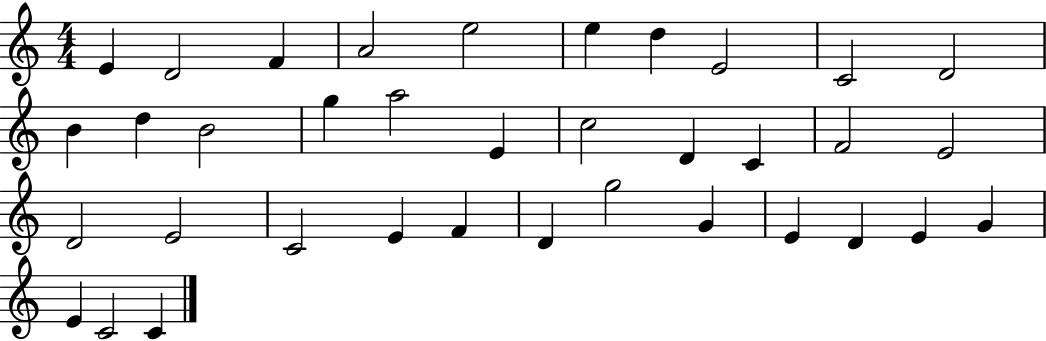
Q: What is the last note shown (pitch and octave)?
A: C4